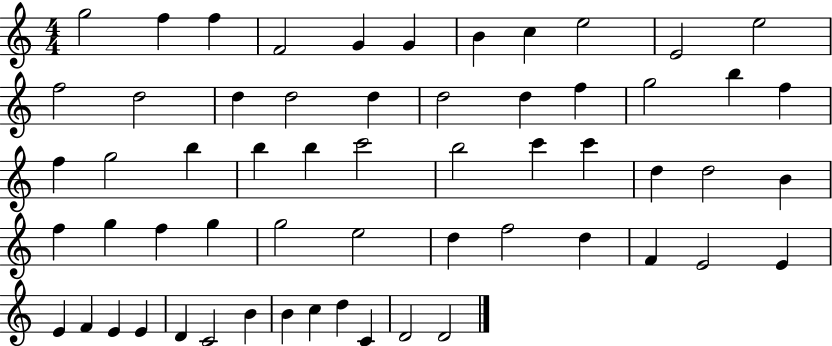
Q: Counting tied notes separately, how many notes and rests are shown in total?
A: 59